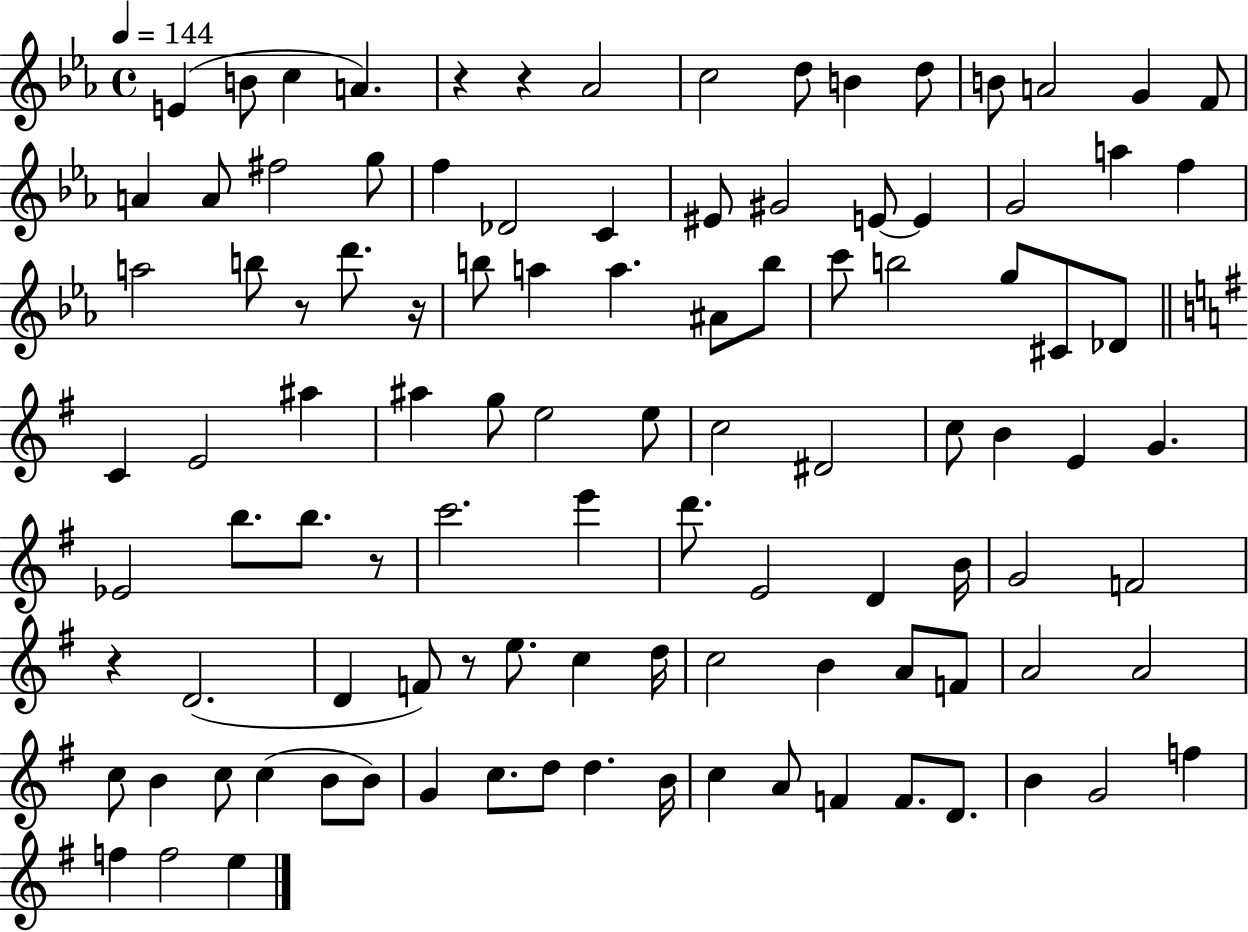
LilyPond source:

{
  \clef treble
  \time 4/4
  \defaultTimeSignature
  \key ees \major
  \tempo 4 = 144
  e'4( b'8 c''4 a'4.) | r4 r4 aes'2 | c''2 d''8 b'4 d''8 | b'8 a'2 g'4 f'8 | \break a'4 a'8 fis''2 g''8 | f''4 des'2 c'4 | eis'8 gis'2 e'8~ e'4 | g'2 a''4 f''4 | \break a''2 b''8 r8 d'''8. r16 | b''8 a''4 a''4. ais'8 b''8 | c'''8 b''2 g''8 cis'8 des'8 | \bar "||" \break \key g \major c'4 e'2 ais''4 | ais''4 g''8 e''2 e''8 | c''2 dis'2 | c''8 b'4 e'4 g'4. | \break ees'2 b''8. b''8. r8 | c'''2. e'''4 | d'''8. e'2 d'4 b'16 | g'2 f'2 | \break r4 d'2.( | d'4 f'8) r8 e''8. c''4 d''16 | c''2 b'4 a'8 f'8 | a'2 a'2 | \break c''8 b'4 c''8 c''4( b'8 b'8) | g'4 c''8. d''8 d''4. b'16 | c''4 a'8 f'4 f'8. d'8. | b'4 g'2 f''4 | \break f''4 f''2 e''4 | \bar "|."
}